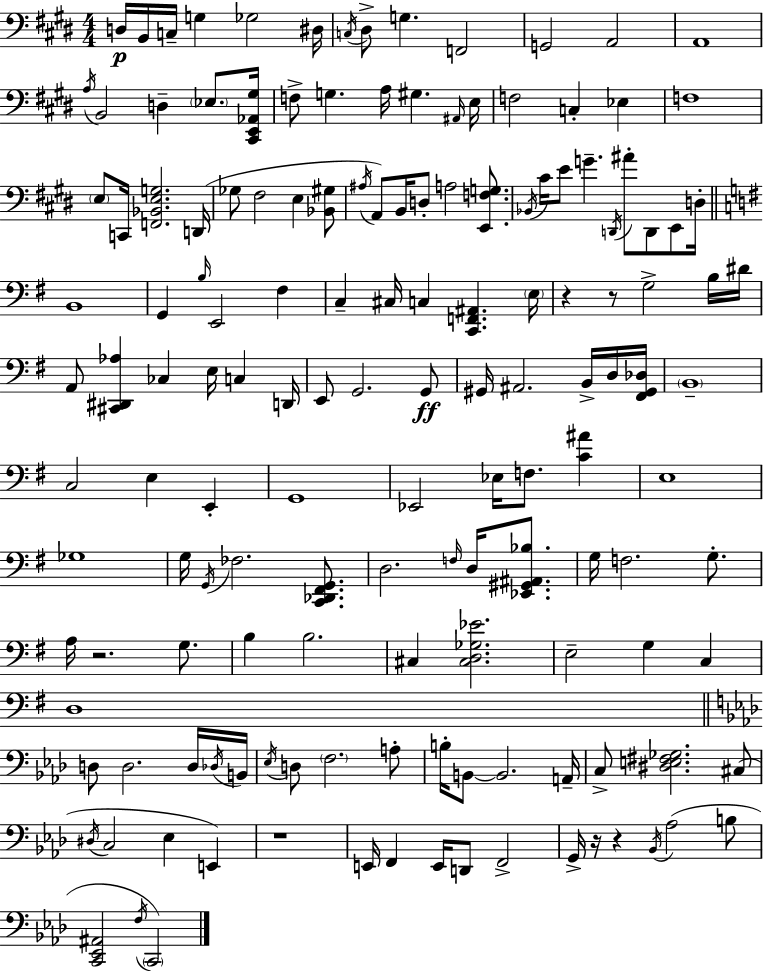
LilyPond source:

{
  \clef bass
  \numericTimeSignature
  \time 4/4
  \key e \major
  d16\p b,16 c16-- g4 ges2 dis16 | \acciaccatura { c16 } dis8-> g4. f,2 | g,2 a,2 | a,1 | \break \acciaccatura { a16 } b,2 d4-- \parenthesize ees8. <cis, e, aes, gis>16 | f8-> g4. a16 gis4. \grace { ais,16 } e16 | f2 c4-. ees4 | f1 | \break \parenthesize e8 c,16 <f, bes, e g>2. d,16( | ges8 fis2 e4 <bes, gis>8 | \acciaccatura { ais16 }) a,8 b,16 d8-. a2 <e, f g>8. | \acciaccatura { bes,16 } cis'16 e'8 g'4.-- \acciaccatura { d,16 } ais'8-. d,8 e,8 d16-. | \break \bar "||" \break \key e \minor b,1 | g,4 \grace { b16 } e,2 fis4 | c4-- cis16 c4 <c, f, ais,>4. \parenthesize e16 | r4 r8 g2-> b16 dis'16 | \break a,8 <cis, dis, aes>4 ces4 e16 c4 d,16 | e,8 g,2. g,8\ff | gis,16 ais,2. b,16-> d16 <fis, gis, des>16 | \parenthesize b,1-- | \break c2 e4 e,4-. | g,1 | ees,2 ees16 f8. <c' ais'>4 | e1 | \break ges1 | g16 \acciaccatura { g,16 } fes2. <c, des, fis, g,>8. | d2. \grace { f16 } d16 <ees, gis, ais, bes>8. | g16 f2. g8.-. | \break a16 r2. g8. | b4 b2. | cis4 <cis d ges ees'>2. | e2-- g4 c4 | \break d1 | \bar "||" \break \key f \minor d8 d2. d16 \acciaccatura { des16 } b,16 | \acciaccatura { ees16 } d8 \parenthesize f2. a8-. | b16-. b,8~ b,2. a,16-- | c8-> <dis e fis ges>2. cis8( | \break \acciaccatura { dis16 } c2 ees4 e,4) | r1 | e,16 f,4 e,16 d,8 f,2-> | g,16-> r16 r4 \acciaccatura { bes,16 }( aes2 b8 | \break <c, ees, ais,>2 \acciaccatura { f16 }) \parenthesize c,2 | \bar "|."
}